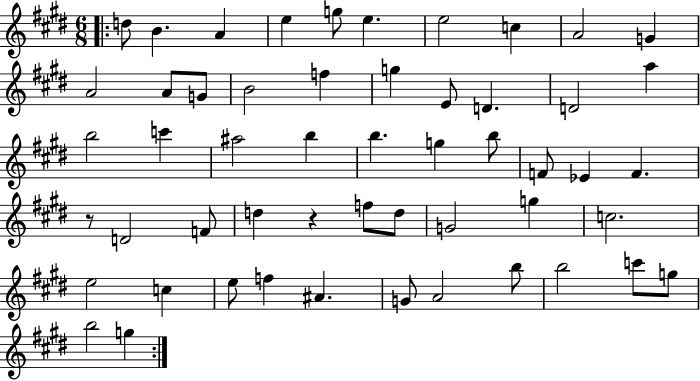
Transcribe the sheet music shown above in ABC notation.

X:1
T:
M:6/8
L:1/8
K:E
|: =d B3 A2 | e2 =g e3 | e4 =c2 | A4 =G2 |
A4 A =G | B4 =f2 | =g2 E =D3 | =D4 a2 |
b4 =c'2 | ^a4 b2 | b3 =g2 b | =F _E2 =F3 |
z =D4 =F | =d2 z2 =f =d | =G4 =g2 | =c6 |
e4 =c2 | e =f2 ^A3 | =G A4 b | b4 =c' =g |
b4 =g2 :|